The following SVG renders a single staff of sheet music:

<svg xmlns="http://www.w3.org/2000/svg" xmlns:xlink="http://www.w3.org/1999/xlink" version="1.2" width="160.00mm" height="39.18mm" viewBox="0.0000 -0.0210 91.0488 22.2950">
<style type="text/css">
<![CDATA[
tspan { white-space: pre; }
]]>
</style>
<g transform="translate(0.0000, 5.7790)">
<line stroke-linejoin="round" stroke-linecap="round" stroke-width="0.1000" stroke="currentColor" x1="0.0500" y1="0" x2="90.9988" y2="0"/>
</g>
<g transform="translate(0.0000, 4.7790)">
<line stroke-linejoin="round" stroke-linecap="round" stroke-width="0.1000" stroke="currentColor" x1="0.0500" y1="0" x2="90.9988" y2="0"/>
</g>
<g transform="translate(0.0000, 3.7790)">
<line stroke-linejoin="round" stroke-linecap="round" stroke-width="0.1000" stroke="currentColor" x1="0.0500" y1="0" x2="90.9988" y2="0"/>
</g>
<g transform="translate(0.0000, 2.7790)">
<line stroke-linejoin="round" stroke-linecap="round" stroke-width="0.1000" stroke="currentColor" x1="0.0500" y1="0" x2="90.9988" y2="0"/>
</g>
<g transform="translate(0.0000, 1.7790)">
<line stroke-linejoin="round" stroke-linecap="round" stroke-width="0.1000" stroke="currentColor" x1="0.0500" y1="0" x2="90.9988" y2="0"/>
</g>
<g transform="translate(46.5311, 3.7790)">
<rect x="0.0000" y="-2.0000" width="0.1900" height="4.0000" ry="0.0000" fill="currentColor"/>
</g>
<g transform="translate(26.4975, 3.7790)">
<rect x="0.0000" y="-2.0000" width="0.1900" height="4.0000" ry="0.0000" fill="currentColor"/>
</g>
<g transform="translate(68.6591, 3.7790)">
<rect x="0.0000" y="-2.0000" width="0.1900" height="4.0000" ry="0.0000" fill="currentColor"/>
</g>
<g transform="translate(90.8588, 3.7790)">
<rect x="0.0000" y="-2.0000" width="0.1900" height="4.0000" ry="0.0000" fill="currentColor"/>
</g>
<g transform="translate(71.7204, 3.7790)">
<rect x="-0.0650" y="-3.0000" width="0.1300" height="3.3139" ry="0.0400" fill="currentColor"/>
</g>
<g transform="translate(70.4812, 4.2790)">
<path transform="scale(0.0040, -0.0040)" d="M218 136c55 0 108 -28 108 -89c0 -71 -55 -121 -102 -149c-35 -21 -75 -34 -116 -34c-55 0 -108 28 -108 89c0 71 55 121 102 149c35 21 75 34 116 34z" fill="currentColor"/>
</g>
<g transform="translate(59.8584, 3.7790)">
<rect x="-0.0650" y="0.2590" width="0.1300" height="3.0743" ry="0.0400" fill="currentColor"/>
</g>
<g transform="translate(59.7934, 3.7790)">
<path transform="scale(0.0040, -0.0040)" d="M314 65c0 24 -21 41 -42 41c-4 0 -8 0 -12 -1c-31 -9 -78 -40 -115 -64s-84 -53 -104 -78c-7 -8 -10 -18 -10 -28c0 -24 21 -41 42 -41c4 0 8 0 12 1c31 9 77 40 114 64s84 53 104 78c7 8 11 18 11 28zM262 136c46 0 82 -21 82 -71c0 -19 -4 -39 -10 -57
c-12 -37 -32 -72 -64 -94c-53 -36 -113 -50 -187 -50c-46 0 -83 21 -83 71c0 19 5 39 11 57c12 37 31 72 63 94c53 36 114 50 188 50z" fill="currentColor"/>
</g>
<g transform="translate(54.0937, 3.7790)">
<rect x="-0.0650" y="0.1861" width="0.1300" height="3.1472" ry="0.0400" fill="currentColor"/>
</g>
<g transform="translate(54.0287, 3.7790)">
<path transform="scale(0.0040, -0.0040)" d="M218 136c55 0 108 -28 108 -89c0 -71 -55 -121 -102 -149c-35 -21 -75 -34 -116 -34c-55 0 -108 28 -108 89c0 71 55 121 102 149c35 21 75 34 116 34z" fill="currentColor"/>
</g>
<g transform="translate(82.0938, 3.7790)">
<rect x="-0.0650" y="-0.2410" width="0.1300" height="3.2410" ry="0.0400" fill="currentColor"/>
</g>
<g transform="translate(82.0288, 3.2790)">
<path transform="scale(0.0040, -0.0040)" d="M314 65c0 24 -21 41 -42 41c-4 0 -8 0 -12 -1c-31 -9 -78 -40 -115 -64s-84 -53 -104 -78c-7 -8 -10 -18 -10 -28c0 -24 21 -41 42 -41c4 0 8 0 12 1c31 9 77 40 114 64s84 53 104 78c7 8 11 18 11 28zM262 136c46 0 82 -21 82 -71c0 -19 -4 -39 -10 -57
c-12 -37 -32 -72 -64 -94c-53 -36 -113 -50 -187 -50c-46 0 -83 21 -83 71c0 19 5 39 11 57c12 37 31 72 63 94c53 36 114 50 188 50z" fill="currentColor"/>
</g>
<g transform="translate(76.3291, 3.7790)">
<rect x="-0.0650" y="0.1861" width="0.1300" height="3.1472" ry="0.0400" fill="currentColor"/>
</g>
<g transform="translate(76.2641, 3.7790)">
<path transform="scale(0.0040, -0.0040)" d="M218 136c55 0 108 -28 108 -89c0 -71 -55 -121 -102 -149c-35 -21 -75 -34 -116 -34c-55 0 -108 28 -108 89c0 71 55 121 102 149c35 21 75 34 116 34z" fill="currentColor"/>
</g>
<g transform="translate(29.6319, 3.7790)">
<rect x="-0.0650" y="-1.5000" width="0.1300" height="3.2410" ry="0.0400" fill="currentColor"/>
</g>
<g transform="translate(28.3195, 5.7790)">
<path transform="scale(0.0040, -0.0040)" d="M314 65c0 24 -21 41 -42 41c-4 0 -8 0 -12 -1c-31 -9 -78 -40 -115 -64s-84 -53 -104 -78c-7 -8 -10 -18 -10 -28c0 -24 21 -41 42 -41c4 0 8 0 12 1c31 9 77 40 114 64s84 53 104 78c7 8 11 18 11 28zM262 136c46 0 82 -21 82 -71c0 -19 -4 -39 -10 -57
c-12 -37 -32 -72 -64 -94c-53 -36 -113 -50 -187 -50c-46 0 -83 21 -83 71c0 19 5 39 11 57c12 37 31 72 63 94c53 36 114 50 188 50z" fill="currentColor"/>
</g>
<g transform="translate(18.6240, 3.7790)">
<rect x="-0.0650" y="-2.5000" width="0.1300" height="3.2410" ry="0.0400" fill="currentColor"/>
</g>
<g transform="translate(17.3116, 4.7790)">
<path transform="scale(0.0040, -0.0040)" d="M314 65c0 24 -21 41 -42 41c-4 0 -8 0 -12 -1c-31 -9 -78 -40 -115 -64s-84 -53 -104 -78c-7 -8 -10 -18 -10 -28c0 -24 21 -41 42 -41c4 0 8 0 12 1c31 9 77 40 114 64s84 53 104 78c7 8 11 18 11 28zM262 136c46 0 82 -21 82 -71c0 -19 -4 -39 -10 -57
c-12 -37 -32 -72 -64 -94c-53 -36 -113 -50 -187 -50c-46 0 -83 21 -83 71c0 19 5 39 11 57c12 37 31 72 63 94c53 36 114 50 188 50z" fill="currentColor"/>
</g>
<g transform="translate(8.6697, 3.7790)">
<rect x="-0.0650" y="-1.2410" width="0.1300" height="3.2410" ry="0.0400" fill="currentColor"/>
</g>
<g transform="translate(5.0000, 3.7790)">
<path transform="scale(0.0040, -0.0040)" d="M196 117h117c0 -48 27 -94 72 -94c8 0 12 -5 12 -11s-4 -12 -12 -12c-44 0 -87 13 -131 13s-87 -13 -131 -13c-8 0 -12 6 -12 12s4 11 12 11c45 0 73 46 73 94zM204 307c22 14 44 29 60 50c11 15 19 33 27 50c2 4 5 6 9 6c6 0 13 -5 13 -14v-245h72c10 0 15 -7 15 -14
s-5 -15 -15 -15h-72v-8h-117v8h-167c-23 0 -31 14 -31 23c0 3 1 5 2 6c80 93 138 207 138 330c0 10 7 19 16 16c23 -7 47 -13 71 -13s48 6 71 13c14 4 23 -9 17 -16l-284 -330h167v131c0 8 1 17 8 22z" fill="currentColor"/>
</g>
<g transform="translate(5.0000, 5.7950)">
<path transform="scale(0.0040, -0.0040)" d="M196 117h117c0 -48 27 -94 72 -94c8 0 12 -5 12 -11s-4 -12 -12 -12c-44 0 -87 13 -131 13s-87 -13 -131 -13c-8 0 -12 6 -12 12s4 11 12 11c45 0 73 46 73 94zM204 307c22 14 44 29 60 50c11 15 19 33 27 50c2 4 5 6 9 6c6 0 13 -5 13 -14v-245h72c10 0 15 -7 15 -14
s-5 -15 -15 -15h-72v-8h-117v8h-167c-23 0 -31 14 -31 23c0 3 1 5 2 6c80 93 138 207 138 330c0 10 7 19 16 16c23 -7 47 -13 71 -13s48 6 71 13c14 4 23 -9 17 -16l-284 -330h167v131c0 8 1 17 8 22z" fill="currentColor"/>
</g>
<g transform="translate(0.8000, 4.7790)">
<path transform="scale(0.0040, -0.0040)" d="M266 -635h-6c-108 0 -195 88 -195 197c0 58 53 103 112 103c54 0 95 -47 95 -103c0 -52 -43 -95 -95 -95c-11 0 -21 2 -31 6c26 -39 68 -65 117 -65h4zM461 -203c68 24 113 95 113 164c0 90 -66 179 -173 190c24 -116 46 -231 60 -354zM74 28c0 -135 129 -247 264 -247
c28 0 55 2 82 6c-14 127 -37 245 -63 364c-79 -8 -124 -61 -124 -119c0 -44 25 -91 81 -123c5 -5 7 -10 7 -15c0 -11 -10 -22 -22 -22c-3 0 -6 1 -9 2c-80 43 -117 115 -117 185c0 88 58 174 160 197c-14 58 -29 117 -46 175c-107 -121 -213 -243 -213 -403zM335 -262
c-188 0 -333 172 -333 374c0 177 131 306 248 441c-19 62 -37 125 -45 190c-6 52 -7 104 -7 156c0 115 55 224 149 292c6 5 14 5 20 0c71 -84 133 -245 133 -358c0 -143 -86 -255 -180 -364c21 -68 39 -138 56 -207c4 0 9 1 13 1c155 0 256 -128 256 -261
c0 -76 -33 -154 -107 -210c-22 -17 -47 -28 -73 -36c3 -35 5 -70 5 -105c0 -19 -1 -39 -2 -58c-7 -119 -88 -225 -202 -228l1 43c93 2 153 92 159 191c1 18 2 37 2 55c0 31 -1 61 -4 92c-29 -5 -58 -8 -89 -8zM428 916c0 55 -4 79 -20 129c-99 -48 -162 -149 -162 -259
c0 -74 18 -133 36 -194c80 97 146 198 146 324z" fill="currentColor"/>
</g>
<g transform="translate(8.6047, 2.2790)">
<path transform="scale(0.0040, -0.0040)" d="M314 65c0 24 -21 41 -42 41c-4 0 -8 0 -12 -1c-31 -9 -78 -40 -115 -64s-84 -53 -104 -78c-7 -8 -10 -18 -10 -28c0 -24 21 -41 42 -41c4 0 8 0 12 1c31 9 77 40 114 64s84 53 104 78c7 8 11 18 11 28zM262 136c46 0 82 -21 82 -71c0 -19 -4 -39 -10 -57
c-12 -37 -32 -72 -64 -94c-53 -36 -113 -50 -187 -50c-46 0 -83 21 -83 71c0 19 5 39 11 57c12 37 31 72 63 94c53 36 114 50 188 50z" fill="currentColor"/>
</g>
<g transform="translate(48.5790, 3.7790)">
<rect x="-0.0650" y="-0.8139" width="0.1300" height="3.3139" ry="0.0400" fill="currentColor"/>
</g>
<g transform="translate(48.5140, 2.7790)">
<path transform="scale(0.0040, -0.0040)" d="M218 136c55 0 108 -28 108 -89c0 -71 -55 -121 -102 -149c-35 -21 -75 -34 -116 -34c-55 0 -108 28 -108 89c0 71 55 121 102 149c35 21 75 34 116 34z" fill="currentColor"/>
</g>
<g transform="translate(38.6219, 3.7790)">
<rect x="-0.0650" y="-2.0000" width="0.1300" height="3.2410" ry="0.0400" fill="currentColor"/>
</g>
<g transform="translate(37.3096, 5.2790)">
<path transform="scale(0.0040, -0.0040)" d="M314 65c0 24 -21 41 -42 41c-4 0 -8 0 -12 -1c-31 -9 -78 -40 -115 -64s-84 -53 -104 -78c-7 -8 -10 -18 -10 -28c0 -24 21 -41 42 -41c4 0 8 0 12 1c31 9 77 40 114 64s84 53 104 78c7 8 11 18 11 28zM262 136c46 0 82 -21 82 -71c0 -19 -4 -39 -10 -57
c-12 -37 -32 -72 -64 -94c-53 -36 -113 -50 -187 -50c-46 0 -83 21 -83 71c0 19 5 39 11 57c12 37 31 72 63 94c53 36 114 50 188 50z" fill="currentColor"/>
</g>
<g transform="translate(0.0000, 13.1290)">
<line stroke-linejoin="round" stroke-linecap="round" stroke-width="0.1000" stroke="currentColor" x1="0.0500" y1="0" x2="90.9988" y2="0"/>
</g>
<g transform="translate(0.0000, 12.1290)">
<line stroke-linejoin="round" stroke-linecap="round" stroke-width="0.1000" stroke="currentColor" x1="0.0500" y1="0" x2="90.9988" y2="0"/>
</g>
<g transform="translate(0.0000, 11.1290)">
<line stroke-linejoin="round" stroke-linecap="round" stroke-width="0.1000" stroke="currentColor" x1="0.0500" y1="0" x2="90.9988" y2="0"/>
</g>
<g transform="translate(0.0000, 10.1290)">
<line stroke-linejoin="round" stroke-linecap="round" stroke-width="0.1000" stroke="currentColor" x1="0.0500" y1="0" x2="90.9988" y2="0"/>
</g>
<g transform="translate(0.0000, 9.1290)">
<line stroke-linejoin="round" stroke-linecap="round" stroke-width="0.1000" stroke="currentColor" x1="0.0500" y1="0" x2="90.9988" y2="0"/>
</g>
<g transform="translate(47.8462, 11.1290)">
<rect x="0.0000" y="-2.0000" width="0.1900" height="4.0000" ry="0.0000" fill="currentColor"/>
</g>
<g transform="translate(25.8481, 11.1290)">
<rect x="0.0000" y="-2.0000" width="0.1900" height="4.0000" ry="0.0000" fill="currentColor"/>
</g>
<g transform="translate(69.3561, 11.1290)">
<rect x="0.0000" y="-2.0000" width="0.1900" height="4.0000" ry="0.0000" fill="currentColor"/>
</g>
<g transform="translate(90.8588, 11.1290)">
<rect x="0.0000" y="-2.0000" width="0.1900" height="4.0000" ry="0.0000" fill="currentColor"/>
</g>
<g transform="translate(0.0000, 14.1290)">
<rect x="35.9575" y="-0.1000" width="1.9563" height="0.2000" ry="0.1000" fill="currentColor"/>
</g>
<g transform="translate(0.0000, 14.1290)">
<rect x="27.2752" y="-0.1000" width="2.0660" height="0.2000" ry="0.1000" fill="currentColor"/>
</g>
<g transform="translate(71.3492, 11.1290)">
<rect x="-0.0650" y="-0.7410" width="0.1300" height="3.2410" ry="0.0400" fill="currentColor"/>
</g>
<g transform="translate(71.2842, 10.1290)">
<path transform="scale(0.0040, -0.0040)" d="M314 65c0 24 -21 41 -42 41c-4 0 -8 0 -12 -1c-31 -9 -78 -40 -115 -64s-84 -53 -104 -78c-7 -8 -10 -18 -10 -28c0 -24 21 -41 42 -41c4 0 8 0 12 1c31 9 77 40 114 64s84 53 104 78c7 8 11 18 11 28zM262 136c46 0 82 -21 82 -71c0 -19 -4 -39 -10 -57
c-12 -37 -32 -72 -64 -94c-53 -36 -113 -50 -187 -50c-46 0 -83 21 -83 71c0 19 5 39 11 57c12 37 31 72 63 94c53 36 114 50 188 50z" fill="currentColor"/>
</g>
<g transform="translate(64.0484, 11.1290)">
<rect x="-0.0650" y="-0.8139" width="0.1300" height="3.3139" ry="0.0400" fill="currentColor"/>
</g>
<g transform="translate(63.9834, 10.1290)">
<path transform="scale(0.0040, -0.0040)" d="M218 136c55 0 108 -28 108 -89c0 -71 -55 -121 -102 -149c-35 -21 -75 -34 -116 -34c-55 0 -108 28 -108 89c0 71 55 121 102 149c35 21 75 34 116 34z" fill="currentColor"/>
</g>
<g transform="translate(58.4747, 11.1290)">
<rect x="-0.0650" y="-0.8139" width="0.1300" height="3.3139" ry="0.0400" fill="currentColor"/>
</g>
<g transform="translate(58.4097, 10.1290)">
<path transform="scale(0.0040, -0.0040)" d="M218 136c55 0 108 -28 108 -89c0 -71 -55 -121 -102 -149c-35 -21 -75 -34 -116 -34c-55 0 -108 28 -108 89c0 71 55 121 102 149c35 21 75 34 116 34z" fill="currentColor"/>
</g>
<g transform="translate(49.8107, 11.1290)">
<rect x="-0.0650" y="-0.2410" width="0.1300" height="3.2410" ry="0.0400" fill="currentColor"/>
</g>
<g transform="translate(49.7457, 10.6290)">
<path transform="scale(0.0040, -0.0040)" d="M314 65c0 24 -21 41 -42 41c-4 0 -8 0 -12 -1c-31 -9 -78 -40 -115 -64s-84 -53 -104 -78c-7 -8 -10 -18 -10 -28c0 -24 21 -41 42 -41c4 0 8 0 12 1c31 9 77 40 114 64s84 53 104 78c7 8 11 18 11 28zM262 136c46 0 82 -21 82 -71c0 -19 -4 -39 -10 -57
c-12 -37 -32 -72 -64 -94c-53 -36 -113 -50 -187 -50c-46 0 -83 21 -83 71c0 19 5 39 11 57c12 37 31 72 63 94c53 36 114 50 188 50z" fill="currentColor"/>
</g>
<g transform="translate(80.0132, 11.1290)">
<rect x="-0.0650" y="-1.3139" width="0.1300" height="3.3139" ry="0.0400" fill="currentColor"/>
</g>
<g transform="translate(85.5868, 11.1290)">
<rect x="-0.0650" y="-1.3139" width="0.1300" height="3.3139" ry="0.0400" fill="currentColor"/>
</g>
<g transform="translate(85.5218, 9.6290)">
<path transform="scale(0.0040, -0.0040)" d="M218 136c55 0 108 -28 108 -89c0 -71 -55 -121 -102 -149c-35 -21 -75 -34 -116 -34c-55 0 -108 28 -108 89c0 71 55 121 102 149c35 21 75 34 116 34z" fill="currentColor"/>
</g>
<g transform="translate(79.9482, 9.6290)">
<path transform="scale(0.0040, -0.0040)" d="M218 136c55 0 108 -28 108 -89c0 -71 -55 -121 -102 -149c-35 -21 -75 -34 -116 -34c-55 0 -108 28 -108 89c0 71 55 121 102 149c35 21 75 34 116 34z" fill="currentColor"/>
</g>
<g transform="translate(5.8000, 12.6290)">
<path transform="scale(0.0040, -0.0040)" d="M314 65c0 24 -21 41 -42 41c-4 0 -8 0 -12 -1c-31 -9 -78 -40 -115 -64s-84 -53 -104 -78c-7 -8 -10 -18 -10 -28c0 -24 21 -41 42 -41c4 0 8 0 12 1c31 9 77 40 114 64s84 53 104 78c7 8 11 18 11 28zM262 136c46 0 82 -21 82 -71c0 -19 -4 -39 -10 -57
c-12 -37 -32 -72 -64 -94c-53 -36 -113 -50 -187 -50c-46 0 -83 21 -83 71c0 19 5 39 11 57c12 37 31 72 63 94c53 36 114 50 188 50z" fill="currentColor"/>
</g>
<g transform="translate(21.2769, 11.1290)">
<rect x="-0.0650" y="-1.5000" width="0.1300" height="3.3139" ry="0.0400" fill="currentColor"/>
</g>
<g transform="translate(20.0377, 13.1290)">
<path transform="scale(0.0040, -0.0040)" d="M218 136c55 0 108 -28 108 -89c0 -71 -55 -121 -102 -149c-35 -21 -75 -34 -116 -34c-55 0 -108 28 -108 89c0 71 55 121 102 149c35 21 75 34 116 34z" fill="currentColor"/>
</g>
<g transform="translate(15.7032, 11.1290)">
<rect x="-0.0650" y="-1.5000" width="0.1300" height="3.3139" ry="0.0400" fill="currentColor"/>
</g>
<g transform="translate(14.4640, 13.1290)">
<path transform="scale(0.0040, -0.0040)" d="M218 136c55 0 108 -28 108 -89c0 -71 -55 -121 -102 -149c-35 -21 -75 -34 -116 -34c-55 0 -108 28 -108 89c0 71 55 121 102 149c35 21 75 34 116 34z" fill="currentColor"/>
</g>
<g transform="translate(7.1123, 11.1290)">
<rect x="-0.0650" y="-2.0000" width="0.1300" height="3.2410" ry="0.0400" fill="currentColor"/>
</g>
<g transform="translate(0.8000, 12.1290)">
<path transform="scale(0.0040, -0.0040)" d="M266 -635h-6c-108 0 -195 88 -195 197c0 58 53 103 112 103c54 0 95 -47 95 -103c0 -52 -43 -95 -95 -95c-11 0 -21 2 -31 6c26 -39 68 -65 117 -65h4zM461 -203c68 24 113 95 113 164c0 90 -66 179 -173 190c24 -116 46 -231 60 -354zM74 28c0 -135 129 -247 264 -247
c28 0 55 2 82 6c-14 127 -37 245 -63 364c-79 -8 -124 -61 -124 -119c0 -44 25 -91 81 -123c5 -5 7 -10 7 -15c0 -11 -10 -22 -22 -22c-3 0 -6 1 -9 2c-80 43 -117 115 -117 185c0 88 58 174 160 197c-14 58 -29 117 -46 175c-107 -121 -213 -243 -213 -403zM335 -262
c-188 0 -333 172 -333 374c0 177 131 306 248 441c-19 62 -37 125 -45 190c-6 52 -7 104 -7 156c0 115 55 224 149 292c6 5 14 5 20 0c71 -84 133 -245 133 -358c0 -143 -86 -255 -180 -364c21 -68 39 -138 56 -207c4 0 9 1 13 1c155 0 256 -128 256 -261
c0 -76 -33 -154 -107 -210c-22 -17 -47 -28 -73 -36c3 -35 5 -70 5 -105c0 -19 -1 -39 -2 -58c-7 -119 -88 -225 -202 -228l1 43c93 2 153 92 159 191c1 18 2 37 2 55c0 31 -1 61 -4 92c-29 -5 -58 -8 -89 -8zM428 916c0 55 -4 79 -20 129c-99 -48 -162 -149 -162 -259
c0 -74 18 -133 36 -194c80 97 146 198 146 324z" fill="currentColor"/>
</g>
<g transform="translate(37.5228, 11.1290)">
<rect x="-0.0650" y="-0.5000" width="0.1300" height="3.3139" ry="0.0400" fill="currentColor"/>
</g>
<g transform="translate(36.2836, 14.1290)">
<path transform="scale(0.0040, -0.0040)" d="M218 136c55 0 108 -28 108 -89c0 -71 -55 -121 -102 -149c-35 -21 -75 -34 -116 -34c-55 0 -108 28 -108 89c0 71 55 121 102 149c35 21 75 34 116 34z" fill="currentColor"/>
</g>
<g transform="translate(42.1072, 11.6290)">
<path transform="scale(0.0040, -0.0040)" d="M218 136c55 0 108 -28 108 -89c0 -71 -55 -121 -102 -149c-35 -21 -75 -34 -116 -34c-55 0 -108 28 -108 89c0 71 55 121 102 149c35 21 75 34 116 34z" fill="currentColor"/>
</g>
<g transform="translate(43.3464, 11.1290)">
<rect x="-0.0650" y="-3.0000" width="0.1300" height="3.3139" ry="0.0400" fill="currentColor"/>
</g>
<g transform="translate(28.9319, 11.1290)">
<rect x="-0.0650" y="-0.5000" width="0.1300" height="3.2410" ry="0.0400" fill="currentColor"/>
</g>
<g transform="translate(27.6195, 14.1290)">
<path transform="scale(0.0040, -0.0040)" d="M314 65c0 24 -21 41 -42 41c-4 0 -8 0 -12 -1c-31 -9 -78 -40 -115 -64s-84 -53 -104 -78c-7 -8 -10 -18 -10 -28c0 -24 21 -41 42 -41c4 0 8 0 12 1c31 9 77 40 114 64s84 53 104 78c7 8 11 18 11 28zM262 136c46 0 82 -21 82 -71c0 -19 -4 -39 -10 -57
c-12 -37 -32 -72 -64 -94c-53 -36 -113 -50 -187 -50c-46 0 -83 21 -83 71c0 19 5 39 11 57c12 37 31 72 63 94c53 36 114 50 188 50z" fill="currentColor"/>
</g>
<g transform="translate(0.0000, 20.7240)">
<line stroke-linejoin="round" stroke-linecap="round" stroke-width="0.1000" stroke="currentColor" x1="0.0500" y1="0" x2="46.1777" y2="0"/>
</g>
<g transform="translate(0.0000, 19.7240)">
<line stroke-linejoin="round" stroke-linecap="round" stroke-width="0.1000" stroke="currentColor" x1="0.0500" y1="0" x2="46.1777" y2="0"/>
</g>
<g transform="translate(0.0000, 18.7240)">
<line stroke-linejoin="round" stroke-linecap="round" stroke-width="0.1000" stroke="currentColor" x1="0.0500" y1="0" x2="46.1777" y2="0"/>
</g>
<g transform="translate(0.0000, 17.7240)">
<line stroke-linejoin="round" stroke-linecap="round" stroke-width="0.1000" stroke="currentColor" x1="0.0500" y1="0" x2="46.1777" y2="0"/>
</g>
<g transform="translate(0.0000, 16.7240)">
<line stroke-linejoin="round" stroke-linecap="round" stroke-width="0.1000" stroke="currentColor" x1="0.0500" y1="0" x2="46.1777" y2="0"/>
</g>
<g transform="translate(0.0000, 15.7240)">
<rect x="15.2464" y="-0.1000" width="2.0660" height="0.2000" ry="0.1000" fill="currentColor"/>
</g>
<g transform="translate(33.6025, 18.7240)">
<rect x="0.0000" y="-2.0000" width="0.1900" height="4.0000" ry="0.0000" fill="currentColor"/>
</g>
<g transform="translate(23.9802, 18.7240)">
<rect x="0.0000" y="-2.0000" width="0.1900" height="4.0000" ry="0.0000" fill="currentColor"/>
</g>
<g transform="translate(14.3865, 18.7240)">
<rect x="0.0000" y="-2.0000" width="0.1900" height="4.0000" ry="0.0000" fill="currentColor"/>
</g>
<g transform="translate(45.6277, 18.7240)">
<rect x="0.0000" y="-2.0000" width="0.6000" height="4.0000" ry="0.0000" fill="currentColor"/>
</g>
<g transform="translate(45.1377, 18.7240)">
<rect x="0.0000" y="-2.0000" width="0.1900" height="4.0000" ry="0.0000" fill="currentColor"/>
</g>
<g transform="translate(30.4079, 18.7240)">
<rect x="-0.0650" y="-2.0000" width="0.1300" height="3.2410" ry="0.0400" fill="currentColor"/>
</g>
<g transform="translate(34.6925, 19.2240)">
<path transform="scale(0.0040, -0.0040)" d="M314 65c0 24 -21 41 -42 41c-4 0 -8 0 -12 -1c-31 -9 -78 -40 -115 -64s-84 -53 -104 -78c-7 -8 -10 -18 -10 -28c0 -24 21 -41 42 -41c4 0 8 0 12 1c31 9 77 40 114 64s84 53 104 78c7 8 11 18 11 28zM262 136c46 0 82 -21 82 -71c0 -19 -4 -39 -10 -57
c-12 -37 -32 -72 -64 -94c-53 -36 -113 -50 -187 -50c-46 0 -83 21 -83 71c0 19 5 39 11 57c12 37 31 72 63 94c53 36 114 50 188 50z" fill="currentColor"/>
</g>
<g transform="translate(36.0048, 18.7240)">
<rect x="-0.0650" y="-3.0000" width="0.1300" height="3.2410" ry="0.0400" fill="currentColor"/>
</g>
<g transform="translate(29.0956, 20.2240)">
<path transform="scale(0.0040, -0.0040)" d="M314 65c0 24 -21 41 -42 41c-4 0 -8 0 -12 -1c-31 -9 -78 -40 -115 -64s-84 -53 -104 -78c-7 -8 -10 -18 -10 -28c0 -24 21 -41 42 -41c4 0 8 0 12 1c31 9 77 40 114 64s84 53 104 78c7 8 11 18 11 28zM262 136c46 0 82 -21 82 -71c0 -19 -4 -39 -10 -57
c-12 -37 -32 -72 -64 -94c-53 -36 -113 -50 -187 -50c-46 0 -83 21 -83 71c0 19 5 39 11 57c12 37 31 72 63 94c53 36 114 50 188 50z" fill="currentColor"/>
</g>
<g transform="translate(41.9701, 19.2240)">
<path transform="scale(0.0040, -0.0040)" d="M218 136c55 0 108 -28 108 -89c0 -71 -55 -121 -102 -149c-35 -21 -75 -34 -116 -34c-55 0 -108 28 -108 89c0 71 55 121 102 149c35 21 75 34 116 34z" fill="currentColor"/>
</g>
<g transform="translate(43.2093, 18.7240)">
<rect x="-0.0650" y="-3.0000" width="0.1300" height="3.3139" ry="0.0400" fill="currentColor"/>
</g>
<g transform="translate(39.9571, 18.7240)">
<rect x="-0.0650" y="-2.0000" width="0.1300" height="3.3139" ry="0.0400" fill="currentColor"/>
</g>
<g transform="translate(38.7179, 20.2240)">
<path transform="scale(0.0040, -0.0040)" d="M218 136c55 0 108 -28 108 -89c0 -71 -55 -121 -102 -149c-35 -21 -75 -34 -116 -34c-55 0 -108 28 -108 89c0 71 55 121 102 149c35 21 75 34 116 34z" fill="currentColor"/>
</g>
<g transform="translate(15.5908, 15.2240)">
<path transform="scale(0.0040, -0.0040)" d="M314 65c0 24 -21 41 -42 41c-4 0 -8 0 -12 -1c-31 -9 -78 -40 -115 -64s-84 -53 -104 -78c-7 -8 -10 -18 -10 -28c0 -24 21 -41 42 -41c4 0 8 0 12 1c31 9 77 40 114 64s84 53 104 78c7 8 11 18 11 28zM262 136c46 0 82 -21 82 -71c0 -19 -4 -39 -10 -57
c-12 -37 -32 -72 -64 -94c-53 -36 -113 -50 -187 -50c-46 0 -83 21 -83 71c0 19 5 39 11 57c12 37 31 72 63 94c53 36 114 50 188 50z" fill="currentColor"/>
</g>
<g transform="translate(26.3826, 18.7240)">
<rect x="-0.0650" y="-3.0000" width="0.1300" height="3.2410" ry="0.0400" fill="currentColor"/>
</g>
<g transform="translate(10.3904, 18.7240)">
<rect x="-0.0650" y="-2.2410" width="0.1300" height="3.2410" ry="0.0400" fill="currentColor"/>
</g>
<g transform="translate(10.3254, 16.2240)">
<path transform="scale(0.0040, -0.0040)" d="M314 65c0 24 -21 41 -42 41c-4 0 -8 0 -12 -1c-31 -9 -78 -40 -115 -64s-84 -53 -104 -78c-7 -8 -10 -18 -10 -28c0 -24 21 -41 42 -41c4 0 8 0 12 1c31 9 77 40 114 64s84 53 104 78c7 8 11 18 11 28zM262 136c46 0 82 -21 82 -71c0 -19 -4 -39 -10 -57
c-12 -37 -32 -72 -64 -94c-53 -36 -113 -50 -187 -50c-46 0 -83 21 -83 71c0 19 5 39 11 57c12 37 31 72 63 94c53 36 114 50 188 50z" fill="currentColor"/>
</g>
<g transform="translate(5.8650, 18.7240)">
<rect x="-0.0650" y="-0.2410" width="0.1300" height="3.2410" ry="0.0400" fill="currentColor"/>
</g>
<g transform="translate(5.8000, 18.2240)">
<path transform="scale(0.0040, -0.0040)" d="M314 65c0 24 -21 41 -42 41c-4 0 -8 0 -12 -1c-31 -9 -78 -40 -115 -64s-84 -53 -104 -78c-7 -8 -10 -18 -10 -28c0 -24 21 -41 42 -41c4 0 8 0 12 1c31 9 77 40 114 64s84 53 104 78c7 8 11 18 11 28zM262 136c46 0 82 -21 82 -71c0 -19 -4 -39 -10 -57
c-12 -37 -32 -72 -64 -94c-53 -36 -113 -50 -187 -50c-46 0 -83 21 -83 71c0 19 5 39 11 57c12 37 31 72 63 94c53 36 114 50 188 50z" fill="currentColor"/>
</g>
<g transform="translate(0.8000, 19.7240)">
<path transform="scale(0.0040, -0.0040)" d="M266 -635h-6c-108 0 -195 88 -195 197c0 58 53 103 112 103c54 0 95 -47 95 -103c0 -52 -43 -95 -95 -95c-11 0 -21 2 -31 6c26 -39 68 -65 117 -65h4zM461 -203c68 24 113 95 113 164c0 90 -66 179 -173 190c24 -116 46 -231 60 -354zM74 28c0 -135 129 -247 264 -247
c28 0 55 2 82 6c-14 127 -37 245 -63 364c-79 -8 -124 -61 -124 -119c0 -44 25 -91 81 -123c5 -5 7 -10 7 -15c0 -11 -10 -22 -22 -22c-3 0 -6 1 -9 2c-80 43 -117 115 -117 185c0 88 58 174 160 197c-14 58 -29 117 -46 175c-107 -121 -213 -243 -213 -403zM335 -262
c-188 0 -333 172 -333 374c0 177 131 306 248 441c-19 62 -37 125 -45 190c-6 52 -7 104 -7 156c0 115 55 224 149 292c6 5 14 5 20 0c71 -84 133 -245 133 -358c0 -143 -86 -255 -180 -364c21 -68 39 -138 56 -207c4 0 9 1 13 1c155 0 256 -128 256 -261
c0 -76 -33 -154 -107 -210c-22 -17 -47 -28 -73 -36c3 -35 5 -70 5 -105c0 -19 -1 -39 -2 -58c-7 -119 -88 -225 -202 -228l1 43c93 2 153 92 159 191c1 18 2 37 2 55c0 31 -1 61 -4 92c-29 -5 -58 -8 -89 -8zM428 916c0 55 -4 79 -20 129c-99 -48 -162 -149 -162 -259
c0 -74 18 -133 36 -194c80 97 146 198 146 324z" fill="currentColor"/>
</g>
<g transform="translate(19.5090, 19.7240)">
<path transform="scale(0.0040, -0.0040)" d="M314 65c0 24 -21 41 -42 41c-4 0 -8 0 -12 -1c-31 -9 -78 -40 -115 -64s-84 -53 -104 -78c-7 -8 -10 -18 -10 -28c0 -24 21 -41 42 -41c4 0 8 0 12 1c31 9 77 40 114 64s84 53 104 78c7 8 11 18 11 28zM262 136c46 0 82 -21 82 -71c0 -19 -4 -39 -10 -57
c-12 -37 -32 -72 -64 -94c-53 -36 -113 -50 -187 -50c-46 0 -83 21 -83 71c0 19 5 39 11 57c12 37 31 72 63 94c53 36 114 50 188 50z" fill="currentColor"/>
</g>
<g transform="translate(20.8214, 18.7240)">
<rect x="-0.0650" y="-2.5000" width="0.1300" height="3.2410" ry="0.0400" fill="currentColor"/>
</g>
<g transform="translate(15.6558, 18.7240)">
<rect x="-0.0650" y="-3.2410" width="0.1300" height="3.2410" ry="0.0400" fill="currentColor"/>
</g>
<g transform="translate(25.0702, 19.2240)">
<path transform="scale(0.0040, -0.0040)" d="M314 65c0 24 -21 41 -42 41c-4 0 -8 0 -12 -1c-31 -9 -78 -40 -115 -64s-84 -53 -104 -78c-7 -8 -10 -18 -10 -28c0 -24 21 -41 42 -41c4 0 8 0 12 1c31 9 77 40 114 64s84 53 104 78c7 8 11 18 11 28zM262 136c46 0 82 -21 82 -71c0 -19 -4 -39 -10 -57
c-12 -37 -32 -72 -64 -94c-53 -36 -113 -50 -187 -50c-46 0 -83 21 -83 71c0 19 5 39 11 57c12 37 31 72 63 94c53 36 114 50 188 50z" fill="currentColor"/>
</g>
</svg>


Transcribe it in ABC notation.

X:1
T:
M:4/4
L:1/8
K:C
e4 G4 | E4 F4 | d2 B2 B4 | A2 B2 c4 |
F4 E2 E2 | C4 C2 A2 | c4 d2 d2 | d4 e2 e2 |
c4 g4 | b4 G4 | A4 F4 | A4 F2 A2 |]